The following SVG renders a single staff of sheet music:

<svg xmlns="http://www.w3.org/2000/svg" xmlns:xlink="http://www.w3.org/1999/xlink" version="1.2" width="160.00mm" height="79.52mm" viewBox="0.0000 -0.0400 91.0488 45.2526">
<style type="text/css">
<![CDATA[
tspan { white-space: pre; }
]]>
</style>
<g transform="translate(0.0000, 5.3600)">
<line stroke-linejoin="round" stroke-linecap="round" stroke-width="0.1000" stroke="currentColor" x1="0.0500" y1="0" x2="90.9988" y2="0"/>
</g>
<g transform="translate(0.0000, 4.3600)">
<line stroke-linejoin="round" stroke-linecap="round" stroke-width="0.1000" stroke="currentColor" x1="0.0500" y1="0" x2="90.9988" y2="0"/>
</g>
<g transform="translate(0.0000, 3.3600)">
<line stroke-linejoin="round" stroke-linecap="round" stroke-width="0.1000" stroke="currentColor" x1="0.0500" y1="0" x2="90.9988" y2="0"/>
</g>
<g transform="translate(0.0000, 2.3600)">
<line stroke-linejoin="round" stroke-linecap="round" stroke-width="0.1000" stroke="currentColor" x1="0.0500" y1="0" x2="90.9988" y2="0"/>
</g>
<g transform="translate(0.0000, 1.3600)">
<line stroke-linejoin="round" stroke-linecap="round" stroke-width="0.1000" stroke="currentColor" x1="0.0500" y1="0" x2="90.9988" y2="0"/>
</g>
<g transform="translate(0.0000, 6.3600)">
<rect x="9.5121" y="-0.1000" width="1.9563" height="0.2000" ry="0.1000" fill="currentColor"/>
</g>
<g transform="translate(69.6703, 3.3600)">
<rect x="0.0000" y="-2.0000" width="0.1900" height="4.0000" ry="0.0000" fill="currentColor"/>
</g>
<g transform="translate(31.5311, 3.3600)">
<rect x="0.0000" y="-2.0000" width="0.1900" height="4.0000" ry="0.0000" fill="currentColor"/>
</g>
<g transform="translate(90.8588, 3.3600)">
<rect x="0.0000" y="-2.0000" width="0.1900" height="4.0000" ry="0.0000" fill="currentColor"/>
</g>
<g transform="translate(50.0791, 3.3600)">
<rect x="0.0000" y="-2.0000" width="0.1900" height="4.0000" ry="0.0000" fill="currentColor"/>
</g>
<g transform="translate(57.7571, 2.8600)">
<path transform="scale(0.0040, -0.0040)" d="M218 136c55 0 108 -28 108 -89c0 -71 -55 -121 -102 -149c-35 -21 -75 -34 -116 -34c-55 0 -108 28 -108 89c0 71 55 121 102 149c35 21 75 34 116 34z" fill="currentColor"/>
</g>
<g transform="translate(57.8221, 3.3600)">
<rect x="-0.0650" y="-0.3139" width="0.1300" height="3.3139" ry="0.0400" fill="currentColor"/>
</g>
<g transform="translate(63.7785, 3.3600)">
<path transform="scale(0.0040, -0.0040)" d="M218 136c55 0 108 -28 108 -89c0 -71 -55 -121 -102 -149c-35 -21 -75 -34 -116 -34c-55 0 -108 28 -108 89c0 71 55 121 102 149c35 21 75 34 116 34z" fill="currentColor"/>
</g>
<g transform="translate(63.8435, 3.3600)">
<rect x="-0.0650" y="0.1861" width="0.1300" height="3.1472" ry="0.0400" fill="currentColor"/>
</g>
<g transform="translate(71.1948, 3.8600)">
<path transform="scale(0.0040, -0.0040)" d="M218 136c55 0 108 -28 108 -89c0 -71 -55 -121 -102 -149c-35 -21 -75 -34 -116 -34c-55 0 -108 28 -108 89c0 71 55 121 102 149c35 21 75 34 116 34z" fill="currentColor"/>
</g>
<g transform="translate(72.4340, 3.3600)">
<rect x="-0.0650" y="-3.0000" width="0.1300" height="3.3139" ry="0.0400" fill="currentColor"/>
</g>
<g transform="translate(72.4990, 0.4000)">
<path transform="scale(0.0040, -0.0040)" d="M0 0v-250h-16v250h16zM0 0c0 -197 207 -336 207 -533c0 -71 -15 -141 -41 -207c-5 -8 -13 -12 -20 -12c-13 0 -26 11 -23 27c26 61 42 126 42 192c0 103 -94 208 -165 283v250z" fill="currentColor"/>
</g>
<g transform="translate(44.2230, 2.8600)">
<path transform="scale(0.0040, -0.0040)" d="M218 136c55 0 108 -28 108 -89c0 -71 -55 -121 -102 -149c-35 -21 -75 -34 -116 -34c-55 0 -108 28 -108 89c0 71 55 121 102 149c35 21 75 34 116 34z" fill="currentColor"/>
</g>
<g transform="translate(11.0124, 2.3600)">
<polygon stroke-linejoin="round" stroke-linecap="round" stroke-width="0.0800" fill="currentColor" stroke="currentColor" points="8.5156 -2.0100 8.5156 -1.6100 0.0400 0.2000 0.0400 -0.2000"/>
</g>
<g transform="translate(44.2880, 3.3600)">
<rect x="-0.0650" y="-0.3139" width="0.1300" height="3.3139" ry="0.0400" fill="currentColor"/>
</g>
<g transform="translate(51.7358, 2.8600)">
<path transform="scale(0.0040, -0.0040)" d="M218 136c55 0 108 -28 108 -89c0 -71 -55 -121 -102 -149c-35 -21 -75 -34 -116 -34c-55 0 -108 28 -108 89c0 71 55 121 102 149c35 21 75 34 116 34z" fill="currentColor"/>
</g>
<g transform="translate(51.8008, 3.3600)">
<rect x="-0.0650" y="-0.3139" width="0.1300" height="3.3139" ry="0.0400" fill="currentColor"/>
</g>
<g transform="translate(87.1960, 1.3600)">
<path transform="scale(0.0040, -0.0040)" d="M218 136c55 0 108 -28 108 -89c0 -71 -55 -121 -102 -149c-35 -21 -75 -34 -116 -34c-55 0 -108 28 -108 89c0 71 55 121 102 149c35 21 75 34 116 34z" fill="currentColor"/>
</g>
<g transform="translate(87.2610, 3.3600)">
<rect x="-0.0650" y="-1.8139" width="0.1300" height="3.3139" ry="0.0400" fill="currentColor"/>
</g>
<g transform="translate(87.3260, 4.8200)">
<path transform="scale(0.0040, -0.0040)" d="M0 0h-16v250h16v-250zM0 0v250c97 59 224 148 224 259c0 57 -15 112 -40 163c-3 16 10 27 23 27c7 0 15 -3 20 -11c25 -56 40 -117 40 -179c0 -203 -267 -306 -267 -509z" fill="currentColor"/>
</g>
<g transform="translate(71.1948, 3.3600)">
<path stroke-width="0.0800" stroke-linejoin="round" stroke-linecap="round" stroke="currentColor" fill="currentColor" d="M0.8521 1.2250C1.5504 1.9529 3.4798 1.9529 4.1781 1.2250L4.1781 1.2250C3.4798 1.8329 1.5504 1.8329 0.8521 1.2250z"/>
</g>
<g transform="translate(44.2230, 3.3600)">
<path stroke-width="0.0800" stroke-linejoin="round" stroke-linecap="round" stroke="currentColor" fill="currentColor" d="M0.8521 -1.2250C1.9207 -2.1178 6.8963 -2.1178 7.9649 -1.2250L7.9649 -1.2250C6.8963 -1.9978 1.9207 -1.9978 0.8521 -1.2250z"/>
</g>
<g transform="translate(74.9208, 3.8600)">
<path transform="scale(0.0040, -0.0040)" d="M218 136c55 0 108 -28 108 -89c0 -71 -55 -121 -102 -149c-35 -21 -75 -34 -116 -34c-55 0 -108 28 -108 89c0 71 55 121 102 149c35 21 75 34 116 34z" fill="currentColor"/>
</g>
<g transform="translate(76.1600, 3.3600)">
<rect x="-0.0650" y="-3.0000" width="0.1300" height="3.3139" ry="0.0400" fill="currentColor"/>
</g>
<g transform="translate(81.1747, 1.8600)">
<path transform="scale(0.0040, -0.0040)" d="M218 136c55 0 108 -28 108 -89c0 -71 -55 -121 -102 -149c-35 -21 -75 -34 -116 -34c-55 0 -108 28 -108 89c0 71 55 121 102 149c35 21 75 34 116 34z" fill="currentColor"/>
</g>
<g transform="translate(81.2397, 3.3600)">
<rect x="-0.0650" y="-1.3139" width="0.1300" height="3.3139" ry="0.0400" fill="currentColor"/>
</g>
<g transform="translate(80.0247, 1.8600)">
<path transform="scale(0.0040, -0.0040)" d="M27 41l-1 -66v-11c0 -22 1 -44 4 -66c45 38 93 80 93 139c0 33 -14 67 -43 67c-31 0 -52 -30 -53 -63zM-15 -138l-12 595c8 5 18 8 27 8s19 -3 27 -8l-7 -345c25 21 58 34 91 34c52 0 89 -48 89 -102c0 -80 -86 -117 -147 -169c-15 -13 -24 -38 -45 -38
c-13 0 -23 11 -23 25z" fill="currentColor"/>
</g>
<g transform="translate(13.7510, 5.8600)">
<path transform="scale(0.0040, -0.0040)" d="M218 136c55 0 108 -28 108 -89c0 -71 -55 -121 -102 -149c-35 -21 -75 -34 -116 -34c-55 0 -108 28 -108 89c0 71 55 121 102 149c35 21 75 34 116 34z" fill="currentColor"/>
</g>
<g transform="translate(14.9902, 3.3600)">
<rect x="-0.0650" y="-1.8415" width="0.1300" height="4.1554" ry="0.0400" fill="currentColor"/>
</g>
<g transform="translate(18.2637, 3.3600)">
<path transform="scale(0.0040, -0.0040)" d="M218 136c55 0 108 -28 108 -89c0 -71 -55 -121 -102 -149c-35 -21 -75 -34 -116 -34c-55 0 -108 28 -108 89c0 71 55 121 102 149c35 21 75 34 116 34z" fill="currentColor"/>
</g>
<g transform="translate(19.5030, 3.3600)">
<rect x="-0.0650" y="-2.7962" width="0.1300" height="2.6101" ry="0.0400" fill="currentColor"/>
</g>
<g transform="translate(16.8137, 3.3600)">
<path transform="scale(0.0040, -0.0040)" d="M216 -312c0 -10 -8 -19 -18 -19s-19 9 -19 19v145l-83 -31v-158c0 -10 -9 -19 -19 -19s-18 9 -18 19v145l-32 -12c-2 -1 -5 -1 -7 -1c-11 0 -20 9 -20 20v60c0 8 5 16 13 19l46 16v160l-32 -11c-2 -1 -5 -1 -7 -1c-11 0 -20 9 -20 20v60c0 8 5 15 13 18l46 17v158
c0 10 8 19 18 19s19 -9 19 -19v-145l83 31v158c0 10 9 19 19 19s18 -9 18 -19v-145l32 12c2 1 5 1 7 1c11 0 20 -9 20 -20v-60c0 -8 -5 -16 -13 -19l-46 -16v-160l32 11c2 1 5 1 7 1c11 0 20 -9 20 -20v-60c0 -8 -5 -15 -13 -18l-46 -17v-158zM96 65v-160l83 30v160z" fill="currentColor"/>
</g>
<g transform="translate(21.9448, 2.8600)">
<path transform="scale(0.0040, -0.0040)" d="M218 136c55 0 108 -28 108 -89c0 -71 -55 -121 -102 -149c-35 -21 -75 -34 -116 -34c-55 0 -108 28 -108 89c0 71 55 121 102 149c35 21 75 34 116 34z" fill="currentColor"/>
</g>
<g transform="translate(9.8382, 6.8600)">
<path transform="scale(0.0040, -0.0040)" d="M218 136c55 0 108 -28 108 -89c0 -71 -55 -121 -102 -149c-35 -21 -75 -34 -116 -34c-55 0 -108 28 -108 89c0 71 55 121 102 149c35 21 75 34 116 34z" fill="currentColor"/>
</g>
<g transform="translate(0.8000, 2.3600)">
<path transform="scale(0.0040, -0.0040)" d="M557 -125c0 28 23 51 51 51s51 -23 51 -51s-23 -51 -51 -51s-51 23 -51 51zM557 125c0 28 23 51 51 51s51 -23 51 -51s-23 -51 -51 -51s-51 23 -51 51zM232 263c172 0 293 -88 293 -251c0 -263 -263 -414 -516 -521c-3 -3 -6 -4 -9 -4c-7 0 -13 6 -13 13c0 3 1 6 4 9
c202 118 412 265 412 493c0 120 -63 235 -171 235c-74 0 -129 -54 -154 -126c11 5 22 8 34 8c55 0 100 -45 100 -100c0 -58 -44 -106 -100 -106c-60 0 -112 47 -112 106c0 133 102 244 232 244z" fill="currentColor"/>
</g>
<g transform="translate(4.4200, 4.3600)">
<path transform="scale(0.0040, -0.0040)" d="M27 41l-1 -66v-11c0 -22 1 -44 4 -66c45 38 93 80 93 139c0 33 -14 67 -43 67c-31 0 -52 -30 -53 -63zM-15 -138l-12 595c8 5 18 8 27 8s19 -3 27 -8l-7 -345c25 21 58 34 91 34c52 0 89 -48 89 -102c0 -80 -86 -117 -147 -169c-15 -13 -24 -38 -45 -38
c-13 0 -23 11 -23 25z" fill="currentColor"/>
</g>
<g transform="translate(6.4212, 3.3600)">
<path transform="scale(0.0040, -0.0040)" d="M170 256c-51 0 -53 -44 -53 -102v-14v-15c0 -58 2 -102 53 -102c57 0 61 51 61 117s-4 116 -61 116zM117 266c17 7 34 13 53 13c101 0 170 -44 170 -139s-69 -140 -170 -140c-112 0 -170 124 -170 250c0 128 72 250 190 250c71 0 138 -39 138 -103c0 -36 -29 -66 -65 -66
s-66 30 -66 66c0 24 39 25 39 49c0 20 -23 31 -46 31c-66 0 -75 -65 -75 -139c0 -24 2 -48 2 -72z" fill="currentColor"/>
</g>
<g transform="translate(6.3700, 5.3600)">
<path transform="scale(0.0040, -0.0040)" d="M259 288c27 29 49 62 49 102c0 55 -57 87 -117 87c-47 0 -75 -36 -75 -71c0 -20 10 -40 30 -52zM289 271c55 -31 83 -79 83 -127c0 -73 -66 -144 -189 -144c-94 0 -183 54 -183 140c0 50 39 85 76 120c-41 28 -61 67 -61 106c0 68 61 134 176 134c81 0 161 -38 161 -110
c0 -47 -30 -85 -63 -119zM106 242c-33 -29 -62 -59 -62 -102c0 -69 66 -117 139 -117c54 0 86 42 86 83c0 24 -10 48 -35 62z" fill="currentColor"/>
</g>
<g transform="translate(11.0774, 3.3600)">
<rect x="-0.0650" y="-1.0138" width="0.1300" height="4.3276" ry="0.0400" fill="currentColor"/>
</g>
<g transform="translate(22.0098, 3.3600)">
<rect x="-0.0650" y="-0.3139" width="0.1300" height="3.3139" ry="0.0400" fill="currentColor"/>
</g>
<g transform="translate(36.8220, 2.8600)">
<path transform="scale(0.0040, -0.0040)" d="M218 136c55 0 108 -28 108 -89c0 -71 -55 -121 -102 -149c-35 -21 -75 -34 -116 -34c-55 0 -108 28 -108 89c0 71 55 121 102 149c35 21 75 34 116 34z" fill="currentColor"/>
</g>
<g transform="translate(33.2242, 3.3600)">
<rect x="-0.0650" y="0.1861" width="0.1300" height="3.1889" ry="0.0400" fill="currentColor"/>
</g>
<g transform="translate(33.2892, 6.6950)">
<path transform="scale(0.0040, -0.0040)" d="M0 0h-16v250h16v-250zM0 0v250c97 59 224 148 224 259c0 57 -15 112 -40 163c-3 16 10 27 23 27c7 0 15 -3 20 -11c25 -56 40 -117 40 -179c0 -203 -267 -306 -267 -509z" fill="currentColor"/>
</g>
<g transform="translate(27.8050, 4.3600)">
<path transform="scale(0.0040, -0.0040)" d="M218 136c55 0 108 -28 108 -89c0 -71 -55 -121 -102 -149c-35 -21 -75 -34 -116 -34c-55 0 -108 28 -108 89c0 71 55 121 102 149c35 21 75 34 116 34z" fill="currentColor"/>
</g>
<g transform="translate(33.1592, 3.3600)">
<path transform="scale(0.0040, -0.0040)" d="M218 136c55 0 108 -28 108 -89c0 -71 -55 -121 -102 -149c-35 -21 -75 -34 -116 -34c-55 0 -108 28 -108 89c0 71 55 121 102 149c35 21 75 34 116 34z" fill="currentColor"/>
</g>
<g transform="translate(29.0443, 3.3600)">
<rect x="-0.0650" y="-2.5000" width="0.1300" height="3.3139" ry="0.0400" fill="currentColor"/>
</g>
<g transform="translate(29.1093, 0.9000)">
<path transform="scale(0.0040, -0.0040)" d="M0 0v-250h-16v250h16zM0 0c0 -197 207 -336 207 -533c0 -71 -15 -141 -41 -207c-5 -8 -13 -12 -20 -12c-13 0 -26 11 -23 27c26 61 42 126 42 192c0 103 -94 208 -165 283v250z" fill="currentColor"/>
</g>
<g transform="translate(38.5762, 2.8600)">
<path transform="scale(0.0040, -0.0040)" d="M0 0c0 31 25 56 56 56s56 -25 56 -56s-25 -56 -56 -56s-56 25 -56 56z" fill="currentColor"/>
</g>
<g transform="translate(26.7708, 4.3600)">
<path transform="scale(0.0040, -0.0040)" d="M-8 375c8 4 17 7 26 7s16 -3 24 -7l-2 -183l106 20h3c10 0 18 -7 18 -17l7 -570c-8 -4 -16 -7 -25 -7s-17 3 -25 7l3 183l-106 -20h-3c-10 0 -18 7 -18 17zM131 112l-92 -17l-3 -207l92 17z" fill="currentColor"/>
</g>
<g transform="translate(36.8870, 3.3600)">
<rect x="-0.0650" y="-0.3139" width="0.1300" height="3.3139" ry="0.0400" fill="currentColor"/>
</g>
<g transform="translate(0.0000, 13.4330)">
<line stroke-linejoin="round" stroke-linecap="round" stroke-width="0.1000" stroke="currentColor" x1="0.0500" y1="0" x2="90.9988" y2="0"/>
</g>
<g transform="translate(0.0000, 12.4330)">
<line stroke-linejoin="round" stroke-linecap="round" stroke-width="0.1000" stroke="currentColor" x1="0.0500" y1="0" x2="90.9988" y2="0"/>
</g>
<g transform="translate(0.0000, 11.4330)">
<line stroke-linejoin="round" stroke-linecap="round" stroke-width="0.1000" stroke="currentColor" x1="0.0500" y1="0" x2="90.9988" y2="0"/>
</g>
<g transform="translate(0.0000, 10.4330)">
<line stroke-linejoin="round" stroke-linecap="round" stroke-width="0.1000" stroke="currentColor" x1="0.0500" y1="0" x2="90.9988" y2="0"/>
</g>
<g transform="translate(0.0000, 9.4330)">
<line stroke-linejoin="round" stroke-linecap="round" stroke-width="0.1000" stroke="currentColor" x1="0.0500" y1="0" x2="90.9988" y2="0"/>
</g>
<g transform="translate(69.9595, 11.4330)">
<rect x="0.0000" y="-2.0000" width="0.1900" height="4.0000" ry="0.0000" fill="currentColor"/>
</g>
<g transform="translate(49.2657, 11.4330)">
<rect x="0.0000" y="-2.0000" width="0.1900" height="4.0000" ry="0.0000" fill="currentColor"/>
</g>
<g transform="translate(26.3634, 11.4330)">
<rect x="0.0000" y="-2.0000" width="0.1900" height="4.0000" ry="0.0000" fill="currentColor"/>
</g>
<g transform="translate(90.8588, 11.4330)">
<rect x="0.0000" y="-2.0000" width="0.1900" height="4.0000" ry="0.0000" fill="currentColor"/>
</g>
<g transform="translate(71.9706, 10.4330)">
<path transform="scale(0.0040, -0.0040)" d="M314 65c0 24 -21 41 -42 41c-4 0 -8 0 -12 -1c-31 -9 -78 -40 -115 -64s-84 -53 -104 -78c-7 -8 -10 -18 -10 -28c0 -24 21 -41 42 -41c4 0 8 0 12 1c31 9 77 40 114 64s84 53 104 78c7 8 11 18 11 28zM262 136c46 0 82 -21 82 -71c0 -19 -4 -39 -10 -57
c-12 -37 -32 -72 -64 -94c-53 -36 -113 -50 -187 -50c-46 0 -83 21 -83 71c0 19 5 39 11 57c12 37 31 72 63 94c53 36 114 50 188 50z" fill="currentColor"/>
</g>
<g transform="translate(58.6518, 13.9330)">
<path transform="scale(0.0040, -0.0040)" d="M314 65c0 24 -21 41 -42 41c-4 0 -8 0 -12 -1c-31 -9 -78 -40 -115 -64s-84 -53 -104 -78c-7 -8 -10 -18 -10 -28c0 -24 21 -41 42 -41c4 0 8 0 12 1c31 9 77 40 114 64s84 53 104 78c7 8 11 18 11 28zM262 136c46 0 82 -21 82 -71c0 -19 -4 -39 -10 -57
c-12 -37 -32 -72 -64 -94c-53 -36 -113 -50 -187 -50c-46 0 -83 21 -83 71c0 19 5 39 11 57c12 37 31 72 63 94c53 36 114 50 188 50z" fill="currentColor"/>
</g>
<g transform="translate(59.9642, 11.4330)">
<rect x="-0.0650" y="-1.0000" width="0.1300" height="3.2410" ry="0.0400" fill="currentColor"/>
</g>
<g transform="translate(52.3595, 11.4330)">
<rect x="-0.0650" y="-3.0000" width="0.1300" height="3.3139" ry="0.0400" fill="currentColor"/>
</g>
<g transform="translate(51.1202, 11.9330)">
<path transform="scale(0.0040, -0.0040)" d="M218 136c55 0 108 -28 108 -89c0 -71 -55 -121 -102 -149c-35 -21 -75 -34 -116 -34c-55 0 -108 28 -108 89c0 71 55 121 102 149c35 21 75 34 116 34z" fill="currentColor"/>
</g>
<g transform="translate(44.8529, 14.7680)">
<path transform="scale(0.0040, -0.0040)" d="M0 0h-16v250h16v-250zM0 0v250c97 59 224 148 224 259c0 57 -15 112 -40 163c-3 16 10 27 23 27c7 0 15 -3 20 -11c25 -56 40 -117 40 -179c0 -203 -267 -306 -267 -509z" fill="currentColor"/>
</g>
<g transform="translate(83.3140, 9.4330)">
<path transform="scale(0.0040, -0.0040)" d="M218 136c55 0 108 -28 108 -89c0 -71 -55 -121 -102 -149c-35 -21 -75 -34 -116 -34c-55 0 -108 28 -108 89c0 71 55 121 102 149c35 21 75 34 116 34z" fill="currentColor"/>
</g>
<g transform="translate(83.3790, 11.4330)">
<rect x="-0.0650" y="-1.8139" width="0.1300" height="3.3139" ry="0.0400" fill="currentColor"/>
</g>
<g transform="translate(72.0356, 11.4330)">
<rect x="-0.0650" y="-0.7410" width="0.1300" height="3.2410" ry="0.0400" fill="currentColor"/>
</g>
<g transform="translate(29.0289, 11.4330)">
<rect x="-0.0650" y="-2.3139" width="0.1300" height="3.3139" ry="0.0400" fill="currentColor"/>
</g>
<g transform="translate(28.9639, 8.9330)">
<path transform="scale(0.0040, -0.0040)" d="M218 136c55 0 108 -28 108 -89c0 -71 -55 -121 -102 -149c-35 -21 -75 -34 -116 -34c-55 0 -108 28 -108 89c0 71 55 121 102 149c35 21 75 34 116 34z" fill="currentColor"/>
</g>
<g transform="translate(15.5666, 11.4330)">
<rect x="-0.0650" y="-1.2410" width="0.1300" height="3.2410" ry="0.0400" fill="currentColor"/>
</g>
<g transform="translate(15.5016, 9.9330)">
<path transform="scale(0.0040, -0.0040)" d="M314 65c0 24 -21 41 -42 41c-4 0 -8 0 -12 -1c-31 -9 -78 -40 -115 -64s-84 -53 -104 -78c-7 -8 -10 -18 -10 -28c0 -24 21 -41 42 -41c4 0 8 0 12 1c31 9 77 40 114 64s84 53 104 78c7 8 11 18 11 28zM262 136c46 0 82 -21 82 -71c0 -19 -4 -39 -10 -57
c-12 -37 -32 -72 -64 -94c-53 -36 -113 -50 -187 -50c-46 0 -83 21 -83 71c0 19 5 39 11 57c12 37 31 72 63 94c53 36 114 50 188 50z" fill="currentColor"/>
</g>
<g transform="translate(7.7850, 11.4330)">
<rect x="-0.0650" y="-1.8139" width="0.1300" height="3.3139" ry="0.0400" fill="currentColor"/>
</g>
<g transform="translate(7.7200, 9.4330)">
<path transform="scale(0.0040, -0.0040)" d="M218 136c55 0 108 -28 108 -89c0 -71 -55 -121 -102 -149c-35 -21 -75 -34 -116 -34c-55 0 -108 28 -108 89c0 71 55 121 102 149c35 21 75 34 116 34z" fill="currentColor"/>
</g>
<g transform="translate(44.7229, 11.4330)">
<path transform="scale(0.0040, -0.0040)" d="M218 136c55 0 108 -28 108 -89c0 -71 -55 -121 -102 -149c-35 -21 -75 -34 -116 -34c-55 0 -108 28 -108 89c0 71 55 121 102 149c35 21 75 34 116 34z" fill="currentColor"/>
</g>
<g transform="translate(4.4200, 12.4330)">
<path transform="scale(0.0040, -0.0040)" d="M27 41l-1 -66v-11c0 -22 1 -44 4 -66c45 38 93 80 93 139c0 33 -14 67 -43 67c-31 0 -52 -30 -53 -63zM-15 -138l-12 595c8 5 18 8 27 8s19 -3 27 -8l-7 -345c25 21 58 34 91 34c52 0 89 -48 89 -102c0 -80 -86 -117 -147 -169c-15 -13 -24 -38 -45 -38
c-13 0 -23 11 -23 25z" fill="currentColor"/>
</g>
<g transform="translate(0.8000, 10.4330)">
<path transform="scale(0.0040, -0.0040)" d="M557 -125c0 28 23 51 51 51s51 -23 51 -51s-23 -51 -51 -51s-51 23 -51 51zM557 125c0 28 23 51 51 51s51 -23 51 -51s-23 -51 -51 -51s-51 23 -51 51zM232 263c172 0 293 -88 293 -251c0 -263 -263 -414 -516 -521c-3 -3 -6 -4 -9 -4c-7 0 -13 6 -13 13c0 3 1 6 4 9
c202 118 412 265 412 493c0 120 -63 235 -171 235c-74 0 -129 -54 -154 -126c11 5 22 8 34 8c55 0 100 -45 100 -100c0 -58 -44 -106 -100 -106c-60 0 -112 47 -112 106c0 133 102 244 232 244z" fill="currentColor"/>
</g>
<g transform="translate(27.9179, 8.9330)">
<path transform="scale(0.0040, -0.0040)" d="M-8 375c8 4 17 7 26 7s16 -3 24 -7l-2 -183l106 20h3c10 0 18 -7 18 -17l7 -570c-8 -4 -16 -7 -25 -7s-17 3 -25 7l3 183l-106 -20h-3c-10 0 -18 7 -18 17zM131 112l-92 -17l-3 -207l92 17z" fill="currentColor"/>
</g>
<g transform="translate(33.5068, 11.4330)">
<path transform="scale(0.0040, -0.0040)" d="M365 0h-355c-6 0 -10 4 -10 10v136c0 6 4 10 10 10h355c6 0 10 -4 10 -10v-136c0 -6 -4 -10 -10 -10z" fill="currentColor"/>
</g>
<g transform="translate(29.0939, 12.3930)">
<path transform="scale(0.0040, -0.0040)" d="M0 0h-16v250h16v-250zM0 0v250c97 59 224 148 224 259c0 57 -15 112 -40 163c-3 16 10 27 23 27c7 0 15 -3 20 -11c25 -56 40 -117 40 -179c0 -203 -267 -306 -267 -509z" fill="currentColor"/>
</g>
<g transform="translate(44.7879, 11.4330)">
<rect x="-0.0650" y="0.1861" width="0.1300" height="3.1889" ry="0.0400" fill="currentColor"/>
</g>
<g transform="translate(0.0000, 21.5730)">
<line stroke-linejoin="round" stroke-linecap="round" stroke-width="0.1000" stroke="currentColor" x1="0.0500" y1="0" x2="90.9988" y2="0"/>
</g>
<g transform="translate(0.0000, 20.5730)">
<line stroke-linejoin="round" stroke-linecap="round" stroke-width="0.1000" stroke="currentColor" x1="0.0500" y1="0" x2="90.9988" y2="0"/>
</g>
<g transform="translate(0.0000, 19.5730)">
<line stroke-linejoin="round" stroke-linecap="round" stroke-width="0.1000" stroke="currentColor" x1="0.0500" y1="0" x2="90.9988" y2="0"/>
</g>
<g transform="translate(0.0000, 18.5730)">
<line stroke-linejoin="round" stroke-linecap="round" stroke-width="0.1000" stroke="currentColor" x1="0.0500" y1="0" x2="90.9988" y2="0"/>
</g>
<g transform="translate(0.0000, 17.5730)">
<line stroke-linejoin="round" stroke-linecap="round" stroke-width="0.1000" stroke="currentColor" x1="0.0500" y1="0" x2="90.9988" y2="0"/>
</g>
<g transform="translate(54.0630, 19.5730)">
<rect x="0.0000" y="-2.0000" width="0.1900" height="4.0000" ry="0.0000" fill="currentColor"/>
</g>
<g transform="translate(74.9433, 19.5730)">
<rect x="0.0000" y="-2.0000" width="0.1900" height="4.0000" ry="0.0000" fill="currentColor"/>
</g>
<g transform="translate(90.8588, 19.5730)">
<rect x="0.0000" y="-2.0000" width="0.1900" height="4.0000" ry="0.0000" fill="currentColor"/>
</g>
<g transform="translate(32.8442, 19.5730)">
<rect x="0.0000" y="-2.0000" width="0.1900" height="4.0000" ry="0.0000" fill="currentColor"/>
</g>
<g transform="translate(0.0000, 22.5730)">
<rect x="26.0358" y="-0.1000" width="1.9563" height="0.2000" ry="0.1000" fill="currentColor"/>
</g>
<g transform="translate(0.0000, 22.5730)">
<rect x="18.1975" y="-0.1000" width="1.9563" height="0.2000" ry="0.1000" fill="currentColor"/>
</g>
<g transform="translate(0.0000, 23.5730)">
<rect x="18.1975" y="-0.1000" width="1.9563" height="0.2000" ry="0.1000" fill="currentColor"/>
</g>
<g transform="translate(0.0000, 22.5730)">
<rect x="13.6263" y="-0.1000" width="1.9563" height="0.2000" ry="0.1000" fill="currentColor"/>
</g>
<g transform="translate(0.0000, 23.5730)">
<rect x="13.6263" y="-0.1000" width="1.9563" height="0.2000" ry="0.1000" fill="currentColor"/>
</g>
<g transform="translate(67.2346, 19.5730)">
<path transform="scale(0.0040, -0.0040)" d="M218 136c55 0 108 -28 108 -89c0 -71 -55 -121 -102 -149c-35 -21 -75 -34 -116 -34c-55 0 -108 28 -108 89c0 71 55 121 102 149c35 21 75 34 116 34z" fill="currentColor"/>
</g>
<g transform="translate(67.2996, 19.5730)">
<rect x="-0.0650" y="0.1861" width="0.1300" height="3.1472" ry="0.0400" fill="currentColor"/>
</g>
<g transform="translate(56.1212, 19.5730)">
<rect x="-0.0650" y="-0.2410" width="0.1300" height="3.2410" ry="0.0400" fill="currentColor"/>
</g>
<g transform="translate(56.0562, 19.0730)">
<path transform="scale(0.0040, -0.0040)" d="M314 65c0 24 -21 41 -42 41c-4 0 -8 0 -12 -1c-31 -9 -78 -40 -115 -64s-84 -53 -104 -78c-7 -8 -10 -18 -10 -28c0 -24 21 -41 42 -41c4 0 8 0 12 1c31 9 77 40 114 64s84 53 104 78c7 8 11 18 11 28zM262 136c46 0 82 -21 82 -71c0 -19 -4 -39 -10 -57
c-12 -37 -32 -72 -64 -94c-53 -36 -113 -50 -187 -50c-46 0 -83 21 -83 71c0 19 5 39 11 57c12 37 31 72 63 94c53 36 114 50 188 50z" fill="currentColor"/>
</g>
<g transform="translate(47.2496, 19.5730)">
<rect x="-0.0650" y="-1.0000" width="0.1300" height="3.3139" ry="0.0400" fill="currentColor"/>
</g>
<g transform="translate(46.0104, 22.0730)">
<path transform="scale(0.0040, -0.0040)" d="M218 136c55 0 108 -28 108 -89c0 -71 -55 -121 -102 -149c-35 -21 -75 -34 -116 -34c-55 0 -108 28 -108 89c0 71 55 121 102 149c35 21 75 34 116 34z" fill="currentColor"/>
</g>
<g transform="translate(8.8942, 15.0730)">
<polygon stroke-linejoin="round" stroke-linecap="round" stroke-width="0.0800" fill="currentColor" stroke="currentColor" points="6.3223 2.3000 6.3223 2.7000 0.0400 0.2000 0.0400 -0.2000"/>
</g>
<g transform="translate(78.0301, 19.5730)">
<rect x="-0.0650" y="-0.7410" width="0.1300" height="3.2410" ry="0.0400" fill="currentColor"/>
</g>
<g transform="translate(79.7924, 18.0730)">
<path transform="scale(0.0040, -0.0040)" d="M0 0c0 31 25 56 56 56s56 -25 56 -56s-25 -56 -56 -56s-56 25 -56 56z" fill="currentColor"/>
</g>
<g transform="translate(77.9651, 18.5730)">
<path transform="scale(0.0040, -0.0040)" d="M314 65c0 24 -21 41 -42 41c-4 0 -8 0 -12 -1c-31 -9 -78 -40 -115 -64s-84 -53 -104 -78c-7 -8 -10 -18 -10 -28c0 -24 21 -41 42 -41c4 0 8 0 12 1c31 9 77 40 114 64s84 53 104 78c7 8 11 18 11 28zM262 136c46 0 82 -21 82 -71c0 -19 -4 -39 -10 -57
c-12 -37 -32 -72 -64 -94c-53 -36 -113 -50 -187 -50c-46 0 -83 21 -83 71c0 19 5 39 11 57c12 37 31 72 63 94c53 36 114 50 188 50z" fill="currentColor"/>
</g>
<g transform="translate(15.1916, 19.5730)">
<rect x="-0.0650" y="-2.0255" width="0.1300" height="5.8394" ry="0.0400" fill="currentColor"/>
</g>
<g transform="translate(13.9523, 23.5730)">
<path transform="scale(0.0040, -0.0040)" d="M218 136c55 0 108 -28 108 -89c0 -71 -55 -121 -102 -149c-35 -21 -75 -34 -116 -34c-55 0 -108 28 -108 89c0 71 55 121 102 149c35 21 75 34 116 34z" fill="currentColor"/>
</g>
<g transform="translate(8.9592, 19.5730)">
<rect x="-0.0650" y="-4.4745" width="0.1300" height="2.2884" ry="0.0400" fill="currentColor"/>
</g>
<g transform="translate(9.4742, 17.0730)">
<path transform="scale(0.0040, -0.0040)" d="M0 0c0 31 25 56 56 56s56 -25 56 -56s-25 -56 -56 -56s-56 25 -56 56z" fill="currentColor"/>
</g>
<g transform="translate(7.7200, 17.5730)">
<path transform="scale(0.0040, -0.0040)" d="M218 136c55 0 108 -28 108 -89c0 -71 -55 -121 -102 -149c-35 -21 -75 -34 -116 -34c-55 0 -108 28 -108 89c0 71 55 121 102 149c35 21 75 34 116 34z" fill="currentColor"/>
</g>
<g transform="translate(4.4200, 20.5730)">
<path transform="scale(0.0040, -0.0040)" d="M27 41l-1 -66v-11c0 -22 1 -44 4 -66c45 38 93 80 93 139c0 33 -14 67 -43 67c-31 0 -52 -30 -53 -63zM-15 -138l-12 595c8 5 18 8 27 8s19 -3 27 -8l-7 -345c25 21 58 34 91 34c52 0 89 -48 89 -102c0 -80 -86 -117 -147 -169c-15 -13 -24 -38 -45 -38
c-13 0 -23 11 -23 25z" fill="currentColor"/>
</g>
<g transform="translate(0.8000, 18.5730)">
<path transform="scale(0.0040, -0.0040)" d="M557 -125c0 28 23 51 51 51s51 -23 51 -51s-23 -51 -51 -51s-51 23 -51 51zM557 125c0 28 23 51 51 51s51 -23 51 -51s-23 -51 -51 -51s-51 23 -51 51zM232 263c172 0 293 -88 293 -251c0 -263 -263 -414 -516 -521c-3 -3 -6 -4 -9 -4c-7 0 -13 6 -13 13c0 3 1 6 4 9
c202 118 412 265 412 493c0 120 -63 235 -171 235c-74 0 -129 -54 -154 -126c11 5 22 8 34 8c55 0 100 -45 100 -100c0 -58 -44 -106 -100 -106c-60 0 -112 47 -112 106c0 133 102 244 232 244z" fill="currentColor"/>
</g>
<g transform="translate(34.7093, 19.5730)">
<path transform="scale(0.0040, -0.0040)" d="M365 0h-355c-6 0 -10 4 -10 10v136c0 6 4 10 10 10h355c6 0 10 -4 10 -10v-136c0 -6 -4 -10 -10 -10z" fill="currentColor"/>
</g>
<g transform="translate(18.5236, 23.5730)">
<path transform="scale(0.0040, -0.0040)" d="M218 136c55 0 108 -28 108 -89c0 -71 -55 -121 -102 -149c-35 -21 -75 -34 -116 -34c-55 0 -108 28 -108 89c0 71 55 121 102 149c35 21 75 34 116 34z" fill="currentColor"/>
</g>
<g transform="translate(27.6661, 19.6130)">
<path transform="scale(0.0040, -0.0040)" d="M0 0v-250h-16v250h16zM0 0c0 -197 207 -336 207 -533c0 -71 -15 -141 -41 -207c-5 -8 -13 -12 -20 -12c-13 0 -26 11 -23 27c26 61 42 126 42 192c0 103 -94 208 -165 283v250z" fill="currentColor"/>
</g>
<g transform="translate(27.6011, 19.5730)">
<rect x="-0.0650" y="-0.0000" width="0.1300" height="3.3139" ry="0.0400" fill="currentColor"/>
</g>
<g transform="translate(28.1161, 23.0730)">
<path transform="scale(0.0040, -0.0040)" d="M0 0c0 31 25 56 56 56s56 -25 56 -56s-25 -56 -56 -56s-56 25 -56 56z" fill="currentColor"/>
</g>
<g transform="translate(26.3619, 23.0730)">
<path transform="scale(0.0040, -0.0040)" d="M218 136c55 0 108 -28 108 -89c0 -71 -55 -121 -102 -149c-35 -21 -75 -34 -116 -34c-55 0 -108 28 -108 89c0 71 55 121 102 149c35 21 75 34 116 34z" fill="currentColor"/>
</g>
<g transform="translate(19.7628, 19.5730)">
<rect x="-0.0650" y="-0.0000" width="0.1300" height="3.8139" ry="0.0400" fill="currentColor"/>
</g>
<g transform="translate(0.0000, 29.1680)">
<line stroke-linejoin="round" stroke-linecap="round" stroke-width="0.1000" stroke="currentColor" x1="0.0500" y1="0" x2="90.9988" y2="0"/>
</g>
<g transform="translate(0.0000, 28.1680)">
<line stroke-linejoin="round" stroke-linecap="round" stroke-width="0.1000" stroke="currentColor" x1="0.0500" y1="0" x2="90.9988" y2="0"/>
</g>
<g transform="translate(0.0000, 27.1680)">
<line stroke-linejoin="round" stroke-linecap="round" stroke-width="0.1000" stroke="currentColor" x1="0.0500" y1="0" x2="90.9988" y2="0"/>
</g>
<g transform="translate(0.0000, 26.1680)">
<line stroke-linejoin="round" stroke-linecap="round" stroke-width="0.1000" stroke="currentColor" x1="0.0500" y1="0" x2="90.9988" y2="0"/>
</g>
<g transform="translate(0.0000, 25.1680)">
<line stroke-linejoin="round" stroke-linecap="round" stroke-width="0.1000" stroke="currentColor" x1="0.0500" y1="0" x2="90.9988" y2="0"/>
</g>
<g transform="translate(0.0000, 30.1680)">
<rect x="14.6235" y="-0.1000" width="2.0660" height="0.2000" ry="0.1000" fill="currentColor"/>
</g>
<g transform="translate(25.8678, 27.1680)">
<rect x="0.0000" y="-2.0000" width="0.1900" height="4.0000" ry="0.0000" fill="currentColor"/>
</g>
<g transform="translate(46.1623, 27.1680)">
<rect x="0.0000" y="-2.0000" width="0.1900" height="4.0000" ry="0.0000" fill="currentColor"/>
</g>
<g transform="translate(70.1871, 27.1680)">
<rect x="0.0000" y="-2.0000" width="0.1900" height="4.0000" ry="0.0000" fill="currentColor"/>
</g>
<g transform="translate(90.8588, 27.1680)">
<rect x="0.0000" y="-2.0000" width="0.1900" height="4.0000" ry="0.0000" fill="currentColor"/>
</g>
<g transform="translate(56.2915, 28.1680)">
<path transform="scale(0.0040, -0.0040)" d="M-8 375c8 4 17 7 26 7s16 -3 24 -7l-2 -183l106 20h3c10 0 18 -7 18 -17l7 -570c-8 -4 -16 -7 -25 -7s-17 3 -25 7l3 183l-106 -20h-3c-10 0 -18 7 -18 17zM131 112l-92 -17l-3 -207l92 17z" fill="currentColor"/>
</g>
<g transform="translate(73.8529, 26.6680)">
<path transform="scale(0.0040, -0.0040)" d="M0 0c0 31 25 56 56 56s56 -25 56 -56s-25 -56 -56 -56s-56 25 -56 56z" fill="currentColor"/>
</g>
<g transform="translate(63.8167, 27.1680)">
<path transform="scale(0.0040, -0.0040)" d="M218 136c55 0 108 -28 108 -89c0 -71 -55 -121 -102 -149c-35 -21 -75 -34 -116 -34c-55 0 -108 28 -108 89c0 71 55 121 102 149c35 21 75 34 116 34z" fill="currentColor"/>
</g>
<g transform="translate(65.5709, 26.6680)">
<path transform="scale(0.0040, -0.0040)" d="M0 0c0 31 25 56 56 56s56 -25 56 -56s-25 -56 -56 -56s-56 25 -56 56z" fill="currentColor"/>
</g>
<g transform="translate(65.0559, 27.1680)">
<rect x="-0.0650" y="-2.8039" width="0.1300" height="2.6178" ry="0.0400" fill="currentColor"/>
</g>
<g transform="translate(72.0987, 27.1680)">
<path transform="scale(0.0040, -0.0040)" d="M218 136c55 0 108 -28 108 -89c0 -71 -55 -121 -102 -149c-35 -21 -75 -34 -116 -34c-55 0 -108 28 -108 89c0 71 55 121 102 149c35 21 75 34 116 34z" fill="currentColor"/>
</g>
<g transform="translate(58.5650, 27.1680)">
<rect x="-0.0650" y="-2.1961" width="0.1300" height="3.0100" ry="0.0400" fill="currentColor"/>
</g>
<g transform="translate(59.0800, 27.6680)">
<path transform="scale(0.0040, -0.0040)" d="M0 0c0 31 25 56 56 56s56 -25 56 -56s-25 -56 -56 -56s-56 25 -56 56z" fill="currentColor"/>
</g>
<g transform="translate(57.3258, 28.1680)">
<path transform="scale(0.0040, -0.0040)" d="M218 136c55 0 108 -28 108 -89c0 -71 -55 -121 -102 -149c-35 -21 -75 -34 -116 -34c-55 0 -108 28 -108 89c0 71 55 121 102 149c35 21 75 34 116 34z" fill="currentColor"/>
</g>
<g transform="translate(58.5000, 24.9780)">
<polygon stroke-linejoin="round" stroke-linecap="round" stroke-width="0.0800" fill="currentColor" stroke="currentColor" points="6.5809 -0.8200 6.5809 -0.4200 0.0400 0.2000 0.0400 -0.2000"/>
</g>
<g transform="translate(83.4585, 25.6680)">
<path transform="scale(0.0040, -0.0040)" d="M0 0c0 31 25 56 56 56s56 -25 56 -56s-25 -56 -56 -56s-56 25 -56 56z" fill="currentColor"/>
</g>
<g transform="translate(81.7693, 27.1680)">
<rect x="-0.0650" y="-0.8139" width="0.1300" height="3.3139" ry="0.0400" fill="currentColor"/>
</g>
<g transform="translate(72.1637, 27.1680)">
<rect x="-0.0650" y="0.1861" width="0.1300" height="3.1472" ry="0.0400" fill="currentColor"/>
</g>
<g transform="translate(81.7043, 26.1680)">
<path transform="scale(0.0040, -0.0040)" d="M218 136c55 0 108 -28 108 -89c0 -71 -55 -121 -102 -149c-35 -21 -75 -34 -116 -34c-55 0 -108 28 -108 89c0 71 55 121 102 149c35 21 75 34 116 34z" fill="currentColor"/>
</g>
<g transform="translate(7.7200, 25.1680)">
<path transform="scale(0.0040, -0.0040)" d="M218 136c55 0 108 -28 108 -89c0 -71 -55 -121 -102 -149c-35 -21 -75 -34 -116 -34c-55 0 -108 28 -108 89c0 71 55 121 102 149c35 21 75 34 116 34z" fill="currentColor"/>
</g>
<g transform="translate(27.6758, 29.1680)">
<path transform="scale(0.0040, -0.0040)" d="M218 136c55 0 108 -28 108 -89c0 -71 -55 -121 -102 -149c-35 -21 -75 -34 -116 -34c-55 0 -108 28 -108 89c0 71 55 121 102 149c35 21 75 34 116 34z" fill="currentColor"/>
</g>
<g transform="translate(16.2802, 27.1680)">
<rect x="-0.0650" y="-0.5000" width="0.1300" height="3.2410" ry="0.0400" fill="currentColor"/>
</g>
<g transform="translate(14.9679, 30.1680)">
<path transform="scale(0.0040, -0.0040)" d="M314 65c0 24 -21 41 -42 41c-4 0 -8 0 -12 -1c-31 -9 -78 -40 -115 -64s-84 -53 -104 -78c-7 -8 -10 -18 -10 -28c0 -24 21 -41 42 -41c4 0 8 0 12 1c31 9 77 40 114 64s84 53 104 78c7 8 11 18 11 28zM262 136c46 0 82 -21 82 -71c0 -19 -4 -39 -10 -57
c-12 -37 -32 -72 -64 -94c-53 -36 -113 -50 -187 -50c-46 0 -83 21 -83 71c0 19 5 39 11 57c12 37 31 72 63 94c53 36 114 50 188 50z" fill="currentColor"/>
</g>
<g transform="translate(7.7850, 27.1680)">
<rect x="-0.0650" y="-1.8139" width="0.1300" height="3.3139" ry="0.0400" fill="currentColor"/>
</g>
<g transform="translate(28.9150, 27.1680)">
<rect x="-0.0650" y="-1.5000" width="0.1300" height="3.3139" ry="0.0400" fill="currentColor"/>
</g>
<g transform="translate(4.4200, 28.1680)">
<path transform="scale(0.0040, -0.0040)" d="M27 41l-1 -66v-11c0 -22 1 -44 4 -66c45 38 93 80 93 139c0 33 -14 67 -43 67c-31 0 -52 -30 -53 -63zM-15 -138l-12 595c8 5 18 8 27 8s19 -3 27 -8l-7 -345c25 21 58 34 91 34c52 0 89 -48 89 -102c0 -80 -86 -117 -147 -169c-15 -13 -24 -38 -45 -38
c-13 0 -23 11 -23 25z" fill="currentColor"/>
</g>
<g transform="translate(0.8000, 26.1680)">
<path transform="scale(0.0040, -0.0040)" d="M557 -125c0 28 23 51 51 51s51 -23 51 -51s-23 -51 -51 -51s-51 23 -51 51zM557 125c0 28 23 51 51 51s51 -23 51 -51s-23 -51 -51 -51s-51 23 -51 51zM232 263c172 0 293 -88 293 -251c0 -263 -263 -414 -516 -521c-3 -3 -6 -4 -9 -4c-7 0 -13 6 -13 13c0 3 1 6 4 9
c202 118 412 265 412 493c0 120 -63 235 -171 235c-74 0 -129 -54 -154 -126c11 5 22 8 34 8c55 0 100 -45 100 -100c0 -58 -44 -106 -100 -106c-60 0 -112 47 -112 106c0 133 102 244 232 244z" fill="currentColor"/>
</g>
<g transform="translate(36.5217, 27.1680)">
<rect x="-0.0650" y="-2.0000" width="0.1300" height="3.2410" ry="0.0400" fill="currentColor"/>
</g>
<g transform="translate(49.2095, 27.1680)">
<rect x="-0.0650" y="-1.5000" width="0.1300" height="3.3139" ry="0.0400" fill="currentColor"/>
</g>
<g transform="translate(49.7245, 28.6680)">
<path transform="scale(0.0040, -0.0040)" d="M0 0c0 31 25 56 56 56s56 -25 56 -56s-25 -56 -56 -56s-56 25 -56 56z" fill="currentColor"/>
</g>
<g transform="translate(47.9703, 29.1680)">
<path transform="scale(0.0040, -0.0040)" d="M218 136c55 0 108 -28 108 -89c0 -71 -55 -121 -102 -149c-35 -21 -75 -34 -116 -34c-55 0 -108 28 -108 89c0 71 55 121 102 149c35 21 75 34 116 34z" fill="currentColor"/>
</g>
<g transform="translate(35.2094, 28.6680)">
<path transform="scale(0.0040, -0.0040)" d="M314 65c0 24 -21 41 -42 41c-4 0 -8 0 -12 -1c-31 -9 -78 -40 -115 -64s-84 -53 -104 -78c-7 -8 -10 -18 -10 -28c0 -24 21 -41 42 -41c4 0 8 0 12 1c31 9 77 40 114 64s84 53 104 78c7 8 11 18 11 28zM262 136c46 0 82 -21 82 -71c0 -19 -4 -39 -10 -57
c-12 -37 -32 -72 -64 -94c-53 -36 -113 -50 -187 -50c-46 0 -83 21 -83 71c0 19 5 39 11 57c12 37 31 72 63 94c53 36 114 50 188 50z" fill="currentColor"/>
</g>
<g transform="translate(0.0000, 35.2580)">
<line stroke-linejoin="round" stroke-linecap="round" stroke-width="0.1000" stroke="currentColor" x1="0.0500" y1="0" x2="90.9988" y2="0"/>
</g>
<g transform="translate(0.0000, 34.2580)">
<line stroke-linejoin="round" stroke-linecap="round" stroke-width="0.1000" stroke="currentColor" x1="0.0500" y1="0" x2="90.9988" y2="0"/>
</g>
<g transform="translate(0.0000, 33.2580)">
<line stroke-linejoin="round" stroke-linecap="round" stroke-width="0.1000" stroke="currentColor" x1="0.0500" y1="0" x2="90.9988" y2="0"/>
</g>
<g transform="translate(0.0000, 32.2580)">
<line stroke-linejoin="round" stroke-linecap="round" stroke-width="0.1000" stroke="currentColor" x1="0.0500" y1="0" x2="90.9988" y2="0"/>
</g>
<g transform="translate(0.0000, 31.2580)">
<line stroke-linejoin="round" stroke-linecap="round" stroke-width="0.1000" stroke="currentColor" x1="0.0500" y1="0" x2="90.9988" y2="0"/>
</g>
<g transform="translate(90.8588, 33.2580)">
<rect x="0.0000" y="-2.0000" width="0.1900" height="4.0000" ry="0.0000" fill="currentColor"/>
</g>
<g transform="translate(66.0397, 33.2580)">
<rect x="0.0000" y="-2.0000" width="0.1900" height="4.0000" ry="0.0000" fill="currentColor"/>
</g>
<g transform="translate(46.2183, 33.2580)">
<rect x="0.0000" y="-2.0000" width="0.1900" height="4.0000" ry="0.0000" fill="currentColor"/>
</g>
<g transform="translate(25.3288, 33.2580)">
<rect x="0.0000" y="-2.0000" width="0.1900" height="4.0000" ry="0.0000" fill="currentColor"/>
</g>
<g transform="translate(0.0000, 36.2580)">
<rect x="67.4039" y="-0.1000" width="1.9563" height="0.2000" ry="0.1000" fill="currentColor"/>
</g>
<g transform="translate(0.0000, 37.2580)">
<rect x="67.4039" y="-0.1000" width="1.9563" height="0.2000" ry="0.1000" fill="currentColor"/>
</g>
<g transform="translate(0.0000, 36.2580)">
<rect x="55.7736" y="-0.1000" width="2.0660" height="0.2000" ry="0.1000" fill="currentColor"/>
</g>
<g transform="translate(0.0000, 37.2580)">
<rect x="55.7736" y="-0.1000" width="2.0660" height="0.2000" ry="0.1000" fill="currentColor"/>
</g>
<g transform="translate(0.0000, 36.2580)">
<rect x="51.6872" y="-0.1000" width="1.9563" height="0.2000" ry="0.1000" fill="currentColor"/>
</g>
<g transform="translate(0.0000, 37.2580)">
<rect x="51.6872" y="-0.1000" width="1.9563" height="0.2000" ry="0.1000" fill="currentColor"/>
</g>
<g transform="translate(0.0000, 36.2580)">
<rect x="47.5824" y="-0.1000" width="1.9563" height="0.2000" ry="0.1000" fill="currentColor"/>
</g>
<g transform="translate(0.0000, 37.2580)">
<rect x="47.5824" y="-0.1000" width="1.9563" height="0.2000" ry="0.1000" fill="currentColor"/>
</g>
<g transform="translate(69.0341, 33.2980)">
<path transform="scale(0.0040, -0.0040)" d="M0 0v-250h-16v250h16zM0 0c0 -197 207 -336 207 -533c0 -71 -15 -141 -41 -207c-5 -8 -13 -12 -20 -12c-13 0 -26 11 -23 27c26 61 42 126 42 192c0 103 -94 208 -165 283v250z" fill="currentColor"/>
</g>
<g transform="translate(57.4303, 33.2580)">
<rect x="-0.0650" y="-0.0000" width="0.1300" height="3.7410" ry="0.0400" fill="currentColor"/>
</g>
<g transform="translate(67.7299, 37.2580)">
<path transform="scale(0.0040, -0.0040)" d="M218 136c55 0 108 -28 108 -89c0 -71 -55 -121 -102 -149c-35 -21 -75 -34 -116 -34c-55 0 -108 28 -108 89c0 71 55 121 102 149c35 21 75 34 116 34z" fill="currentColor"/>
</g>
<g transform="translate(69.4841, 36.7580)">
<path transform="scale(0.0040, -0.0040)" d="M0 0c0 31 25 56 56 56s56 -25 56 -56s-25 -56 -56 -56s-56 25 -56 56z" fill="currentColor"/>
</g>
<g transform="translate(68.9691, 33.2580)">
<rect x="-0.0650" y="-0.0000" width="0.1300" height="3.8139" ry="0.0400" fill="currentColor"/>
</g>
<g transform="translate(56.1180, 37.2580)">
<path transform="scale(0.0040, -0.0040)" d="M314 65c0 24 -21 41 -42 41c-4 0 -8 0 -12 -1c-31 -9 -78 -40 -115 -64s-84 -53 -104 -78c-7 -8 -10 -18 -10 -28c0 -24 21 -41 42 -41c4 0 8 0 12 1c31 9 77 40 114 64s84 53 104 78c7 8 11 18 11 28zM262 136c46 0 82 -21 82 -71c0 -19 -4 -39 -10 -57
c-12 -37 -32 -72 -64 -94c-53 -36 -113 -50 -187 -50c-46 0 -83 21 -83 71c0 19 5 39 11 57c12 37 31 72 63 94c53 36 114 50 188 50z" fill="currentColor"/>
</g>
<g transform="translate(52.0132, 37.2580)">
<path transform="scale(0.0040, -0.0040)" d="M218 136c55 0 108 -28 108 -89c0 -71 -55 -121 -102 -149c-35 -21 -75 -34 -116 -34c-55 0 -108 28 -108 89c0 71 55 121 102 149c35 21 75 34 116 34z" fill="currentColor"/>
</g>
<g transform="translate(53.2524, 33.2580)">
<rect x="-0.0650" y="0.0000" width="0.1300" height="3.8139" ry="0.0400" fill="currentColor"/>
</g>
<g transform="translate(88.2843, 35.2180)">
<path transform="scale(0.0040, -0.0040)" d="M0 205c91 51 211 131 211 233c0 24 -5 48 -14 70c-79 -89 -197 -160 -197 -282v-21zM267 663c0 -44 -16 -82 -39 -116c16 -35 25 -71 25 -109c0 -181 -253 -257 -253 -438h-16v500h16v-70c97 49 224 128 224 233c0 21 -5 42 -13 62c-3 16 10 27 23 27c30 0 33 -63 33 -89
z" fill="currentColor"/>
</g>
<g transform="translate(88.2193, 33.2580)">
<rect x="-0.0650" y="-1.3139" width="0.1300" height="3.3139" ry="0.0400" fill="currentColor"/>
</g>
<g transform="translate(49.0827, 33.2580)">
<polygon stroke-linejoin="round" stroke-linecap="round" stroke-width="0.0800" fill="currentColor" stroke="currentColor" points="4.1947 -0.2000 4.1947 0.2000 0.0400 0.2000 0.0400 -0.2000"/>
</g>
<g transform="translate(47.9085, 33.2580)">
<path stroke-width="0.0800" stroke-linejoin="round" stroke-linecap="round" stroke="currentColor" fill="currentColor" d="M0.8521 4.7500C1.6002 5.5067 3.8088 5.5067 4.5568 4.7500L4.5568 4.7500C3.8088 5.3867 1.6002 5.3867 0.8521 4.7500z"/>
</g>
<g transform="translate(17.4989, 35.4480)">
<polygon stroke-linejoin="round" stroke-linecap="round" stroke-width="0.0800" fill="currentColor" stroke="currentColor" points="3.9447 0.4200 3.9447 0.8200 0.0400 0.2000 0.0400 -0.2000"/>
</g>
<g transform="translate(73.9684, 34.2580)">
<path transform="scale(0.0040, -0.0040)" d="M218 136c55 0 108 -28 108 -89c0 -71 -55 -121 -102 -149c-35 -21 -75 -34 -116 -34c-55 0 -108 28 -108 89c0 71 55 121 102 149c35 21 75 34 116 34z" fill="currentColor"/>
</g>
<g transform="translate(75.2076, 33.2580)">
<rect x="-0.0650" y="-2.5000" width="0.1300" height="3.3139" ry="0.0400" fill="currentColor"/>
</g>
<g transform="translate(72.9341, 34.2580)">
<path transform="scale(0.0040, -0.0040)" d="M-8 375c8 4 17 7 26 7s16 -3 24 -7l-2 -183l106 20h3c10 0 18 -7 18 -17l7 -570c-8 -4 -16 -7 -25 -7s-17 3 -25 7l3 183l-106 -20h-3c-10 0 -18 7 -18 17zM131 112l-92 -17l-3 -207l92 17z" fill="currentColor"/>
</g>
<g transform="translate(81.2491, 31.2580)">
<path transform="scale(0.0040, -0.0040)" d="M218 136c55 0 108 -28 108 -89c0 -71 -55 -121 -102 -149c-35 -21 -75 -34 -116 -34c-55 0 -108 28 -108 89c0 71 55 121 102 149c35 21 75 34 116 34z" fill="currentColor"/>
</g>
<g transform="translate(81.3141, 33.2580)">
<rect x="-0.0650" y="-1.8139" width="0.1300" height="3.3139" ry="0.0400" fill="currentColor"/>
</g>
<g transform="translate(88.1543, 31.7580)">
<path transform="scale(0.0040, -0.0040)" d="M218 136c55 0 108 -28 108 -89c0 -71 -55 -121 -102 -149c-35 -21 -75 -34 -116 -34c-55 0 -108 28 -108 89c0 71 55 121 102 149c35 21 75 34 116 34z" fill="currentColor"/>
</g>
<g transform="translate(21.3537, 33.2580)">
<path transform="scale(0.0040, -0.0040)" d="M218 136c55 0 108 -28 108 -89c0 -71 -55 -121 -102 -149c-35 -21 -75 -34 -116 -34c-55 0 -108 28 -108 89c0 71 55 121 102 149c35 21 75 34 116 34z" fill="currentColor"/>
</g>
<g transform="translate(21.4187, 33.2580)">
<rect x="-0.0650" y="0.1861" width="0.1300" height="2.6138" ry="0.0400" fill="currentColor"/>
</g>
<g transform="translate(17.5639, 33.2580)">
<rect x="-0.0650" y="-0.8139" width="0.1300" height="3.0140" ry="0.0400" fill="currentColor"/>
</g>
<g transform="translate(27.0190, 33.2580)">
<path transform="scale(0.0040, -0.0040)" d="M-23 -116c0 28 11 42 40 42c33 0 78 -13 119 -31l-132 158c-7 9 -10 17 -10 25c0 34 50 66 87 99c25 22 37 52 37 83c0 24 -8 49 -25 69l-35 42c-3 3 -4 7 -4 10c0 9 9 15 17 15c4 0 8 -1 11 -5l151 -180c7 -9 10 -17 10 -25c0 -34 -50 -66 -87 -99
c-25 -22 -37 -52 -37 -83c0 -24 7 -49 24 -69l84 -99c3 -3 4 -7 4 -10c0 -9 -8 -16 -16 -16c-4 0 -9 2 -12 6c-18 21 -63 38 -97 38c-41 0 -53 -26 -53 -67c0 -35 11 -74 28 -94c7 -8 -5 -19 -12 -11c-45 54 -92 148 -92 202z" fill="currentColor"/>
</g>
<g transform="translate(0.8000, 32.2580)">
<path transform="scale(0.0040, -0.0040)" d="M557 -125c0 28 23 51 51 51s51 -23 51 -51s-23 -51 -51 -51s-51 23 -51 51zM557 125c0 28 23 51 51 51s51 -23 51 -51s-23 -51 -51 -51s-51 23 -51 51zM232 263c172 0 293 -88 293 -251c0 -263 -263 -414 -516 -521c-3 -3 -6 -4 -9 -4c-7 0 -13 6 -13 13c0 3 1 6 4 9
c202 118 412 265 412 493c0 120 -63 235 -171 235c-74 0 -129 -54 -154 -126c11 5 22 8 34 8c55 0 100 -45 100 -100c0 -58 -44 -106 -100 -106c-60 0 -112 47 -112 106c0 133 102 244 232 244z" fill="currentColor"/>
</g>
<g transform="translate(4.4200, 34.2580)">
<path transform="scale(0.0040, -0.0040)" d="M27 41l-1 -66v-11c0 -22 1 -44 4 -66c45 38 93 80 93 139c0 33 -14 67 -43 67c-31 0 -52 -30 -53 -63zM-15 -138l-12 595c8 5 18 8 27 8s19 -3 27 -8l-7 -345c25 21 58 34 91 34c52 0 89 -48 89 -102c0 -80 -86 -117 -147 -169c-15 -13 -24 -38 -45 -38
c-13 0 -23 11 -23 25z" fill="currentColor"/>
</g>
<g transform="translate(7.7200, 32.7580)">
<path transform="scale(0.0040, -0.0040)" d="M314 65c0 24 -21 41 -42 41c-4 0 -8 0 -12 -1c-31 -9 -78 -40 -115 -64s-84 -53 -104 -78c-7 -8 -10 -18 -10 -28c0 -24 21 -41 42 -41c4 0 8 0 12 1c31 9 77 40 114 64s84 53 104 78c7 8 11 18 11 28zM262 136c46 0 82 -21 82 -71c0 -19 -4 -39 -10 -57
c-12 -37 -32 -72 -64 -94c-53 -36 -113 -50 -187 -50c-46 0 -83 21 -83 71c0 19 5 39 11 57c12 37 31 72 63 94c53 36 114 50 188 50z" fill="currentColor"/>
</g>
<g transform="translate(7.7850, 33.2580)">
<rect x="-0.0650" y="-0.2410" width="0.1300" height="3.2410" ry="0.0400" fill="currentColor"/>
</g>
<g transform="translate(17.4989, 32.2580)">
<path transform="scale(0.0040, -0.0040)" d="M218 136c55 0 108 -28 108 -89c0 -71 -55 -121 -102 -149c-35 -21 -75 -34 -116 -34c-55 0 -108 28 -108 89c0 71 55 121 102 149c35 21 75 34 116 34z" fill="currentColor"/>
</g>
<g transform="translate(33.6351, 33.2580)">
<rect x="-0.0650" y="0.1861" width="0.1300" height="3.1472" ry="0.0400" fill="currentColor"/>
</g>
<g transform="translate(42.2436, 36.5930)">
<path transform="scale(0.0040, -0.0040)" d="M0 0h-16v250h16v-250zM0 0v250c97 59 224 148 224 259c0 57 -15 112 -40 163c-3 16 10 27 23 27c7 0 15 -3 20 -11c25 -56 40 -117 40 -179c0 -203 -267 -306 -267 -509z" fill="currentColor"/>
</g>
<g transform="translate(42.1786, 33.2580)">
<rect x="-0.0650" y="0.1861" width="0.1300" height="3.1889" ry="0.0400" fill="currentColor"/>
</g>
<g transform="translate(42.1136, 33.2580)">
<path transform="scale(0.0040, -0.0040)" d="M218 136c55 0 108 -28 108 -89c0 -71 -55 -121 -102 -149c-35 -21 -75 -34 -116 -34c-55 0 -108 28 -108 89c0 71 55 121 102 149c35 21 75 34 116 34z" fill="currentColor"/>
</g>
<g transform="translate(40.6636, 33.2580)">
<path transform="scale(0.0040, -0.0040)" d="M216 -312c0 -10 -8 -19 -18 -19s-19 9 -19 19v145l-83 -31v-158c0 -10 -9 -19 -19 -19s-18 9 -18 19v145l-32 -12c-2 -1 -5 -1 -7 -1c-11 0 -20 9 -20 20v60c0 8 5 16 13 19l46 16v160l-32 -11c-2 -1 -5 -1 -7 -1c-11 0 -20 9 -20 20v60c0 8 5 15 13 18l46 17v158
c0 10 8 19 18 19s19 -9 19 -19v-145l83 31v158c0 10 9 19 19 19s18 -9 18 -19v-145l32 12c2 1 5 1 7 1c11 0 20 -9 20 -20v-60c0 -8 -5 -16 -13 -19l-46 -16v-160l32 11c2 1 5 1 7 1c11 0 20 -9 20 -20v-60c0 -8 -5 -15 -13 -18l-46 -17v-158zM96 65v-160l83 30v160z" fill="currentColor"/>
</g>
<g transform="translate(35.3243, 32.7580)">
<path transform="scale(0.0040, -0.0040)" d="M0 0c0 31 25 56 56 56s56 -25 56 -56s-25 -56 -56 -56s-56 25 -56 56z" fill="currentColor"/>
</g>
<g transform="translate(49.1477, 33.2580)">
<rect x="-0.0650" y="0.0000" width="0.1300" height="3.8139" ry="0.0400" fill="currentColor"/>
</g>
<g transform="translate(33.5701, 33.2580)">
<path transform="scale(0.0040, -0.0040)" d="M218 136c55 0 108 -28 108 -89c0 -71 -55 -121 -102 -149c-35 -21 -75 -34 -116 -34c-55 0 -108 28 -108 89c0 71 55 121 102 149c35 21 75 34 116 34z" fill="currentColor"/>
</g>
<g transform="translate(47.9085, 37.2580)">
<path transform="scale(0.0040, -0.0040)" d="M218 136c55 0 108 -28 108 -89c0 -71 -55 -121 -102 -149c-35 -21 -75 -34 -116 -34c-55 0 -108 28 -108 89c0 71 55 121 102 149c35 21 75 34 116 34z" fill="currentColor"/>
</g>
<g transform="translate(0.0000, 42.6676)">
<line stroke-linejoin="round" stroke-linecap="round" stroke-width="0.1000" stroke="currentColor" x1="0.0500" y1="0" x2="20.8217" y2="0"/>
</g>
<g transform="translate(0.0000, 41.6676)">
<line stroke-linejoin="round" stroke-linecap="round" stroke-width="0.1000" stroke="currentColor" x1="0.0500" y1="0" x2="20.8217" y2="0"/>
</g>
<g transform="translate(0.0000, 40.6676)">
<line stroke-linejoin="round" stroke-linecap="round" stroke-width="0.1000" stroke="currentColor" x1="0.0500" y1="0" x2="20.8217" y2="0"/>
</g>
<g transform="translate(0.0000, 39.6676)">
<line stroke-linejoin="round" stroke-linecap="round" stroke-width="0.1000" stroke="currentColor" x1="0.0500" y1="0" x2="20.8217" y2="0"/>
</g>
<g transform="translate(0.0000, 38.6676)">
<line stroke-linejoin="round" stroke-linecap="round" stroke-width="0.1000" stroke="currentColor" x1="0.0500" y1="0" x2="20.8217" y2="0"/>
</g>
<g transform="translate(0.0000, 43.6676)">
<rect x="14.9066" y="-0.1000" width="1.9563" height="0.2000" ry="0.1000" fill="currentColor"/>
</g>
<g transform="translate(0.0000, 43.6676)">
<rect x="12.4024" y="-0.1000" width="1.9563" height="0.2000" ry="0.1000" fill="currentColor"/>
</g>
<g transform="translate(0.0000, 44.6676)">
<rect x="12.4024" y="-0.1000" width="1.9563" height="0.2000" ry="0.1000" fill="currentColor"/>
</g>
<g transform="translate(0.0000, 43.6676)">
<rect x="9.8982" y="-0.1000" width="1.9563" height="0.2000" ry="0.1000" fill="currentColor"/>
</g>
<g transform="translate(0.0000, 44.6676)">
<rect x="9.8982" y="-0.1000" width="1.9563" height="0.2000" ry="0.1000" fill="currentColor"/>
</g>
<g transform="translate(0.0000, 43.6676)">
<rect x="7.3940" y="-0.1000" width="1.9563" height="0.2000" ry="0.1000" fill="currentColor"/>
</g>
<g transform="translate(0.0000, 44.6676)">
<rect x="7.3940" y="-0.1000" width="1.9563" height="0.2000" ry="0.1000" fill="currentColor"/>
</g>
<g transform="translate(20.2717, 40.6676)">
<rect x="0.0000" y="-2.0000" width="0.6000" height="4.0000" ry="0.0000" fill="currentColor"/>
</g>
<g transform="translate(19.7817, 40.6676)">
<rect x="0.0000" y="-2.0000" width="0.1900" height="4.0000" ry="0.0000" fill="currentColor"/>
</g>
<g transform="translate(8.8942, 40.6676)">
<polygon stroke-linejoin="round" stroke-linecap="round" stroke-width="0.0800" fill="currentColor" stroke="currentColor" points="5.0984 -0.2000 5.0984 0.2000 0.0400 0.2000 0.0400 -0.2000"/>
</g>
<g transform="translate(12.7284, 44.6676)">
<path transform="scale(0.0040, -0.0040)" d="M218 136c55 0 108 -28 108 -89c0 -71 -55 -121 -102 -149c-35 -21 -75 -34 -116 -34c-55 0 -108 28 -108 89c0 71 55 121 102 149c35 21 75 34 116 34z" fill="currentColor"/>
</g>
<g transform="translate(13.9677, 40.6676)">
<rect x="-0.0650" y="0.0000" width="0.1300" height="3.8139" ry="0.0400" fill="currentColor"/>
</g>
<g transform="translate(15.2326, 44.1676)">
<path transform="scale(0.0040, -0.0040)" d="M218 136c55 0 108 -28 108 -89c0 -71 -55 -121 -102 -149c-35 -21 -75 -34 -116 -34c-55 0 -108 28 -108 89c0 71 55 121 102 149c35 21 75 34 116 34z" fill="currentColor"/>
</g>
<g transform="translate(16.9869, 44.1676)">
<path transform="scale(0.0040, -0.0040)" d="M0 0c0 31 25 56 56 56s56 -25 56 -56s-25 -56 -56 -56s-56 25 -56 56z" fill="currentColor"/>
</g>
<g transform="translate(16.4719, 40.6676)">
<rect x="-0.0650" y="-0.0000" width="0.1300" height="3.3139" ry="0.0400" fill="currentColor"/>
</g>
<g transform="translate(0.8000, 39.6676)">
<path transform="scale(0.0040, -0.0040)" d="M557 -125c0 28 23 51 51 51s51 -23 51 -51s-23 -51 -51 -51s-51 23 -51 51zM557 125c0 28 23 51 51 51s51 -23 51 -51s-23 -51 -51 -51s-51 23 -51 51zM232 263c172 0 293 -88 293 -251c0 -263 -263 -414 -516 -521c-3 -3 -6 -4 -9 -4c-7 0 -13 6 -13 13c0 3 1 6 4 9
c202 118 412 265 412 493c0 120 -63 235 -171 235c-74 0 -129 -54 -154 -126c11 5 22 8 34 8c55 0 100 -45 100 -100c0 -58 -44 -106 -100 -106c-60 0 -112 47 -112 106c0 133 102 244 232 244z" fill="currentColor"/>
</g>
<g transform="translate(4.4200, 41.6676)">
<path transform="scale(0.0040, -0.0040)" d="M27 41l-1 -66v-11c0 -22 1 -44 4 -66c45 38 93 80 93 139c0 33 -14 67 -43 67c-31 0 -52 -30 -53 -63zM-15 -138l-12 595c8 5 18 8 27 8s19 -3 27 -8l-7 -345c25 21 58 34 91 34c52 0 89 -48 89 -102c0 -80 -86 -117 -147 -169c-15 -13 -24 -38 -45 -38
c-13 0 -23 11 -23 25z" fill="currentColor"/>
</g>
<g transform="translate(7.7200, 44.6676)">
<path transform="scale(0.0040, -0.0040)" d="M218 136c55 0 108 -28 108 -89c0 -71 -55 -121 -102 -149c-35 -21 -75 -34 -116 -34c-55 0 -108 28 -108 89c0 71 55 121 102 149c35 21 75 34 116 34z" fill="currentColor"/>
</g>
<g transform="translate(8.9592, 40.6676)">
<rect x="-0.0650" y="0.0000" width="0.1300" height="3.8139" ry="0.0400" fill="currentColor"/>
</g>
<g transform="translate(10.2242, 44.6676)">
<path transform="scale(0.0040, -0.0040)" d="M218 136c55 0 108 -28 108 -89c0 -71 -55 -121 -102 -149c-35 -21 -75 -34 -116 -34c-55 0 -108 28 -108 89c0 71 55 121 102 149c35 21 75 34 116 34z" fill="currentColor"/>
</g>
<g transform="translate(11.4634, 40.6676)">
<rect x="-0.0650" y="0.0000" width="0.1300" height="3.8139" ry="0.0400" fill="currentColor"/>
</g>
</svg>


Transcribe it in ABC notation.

X:1
T:
M:6/8
L:1/8
K:F clef=bass
D,, F,, ^D, E,2 =B,, | D, E,3 E,2- | E,2 E,2 D,2 | C,- C,2 _G,2 A, |
A,2 G,4 | =B, z4 D, | C,2 F,,4 | F,4 A,2 |
A,3/2 C,, C,,2 D,,3/2 | z4 F,,2 | E,4 D,2 | F,6 |
A,2 E,,4 | G,,2 A,,4 | G,,3 =B,,3/2 D,3/2 | D,3 F,3 |
E,4 F, D, | z2 D,3 ^D, | C,,- C,, C,,4 | C,,3/2 =B,,2 A,2 G,/2 |
C,, C,, C,, D,,3 |]